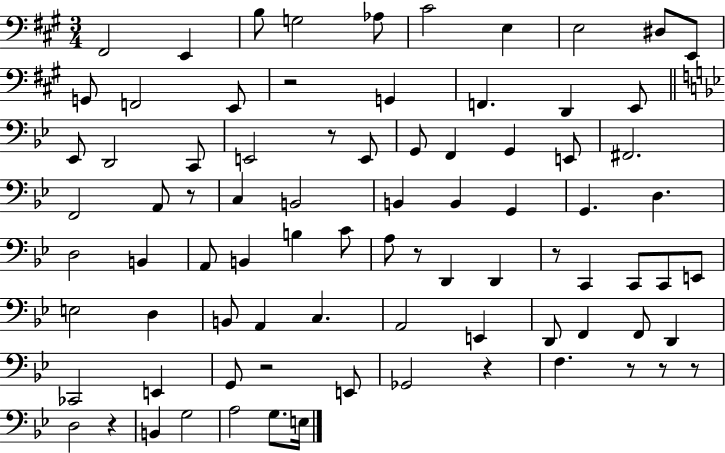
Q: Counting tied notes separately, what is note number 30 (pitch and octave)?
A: C3